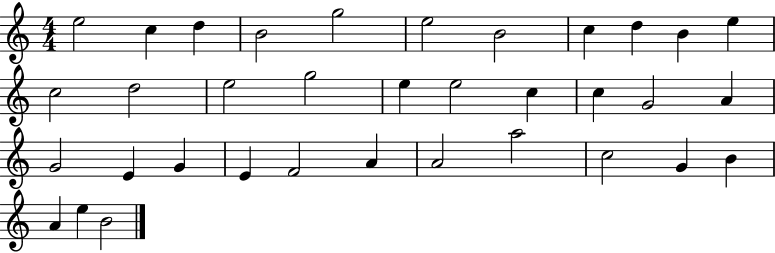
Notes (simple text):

E5/h C5/q D5/q B4/h G5/h E5/h B4/h C5/q D5/q B4/q E5/q C5/h D5/h E5/h G5/h E5/q E5/h C5/q C5/q G4/h A4/q G4/h E4/q G4/q E4/q F4/h A4/q A4/h A5/h C5/h G4/q B4/q A4/q E5/q B4/h